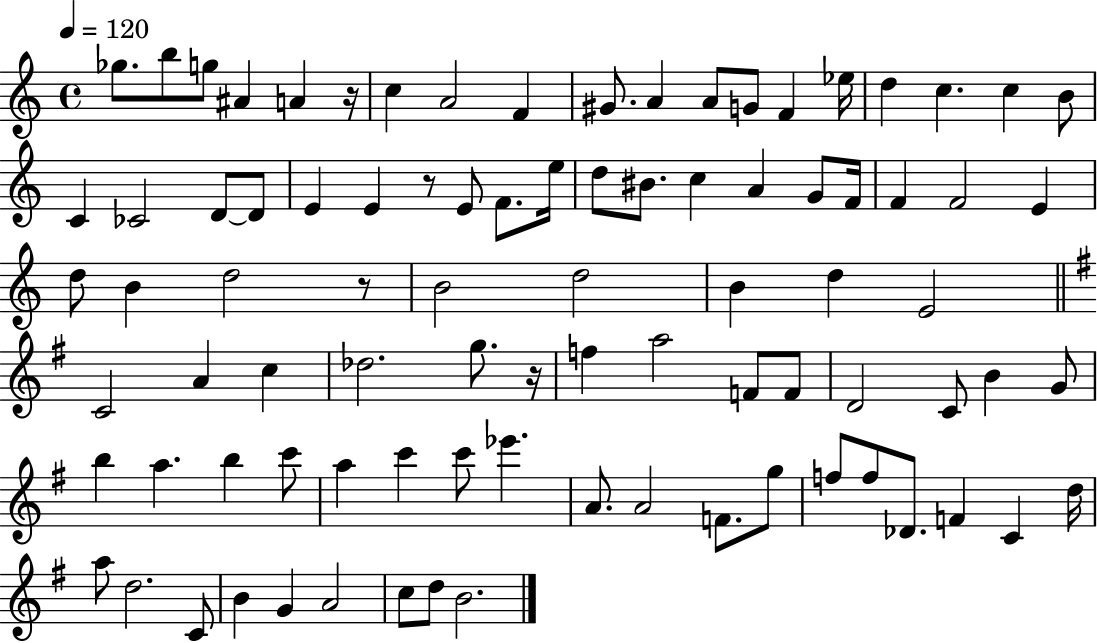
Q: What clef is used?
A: treble